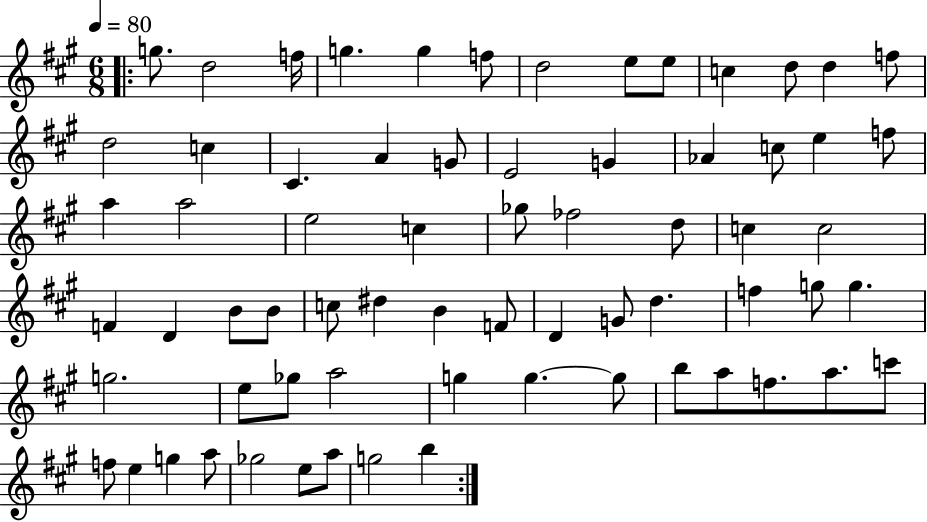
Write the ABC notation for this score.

X:1
T:
M:6/8
L:1/8
Q:1/4=80
K:A
|: =g3/2 d4 =f/2 | =g3 =g2 =f | d4 e e | =c2 d d2 =f |
d4 =c2 | C3 A2 =G | E4 =G2 | _A2 =c e2 =f |
a2 a4 | e4 =c2 | _g _f4 d | =c2 =c4 |
=F2 D2 B B | =c ^d2 B2 =F | D2 =G d3 | =f2 =g =g3 |
=g6 | e _g a4 | =g2 =g3- =g | b a =f3/2 a3/2 =c' |
=f e2 =g2 a | _g4 e a | =g4 b2 :|